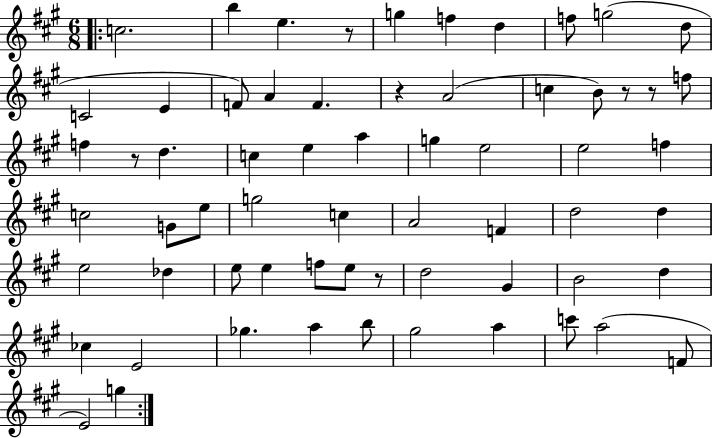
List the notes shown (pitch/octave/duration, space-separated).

C5/h. B5/q E5/q. R/e G5/q F5/q D5/q F5/e G5/h D5/e C4/h E4/q F4/e A4/q F4/q. R/q A4/h C5/q B4/e R/e R/e F5/e F5/q R/e D5/q. C5/q E5/q A5/q G5/q E5/h E5/h F5/q C5/h G4/e E5/e G5/h C5/q A4/h F4/q D5/h D5/q E5/h Db5/q E5/e E5/q F5/e E5/e R/e D5/h G#4/q B4/h D5/q Cb5/q E4/h Gb5/q. A5/q B5/e G#5/h A5/q C6/e A5/h F4/e E4/h G5/q